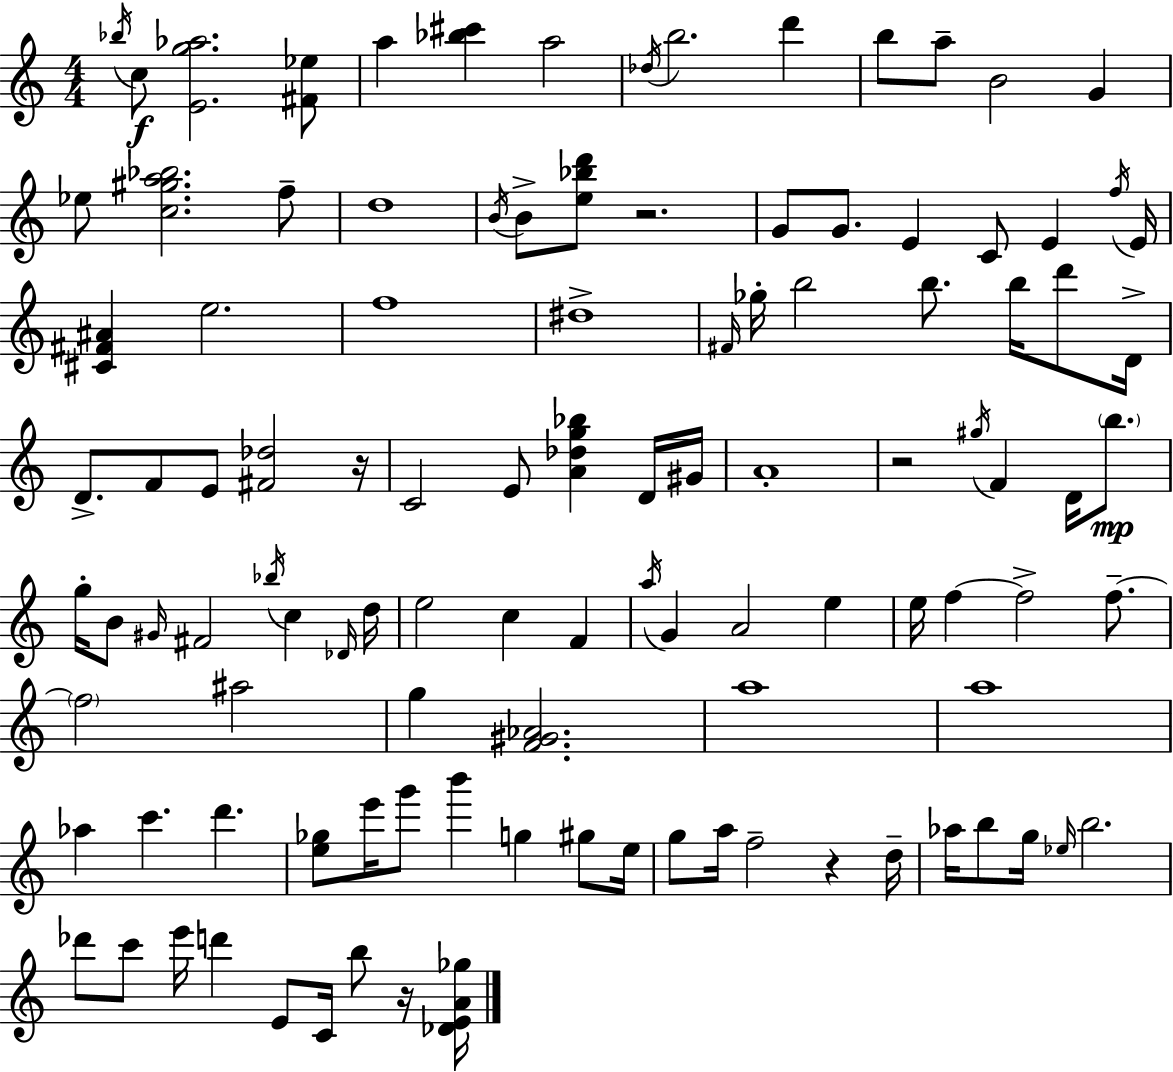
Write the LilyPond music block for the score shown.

{
  \clef treble
  \numericTimeSignature
  \time 4/4
  \key c \major
  \acciaccatura { bes''16 }\f c''8 <e' g'' aes''>2. <fis' ees''>8 | a''4 <bes'' cis'''>4 a''2 | \acciaccatura { des''16 } b''2. d'''4 | b''8 a''8-- b'2 g'4 | \break ees''8 <c'' gis'' a'' bes''>2. f''8-- | d''1 | \acciaccatura { b'16 } b'8-> <e'' bes'' d'''>8 r2. | g'8 g'8. e'4 c'8 e'4 \acciaccatura { f''16 } e'16 | \break <cis' fis' ais'>4 e''2. | f''1 | dis''1-> | \grace { fis'16 } ges''16-. b''2 b''8. b''16 d'''8 d'16-> | \break d'8.-> f'8 e'8 <fis' des''>2 r16 | c'2 e'8 <a' des'' g'' bes''>4 d'16 gis'16 | a'1-. | r2 \acciaccatura { gis''16 } f'4 d'16 \parenthesize b''8.\mp | \break g''16-. b'8 \grace { gis'16 } fis'2 \acciaccatura { bes''16 } c''4 \grace { des'16 } d''16 | e''2 c''4 f'4 | \acciaccatura { a''16 } g'4 a'2 e''4 | e''16 f''4~ f''2-> f''8.--~ | \break \parenthesize f''2 ais''2 | g''4 <f' gis' aes'>2. | a''1 | a''1 | \break aes''4 c'''4. d'''4. | <e'' ges''>8 e'''16 g'''8 b'''4 g''4 gis''8 e''16 | g''8 a''16 f''2-- r4 d''16-- | aes''16 b''8 g''16 \grace { ees''16 } b''2. | \break des'''8 c'''8 e'''16 d'''4 e'8 c'16 b''8 r16 <des' e' a' ges''>16 | \bar "|."
}